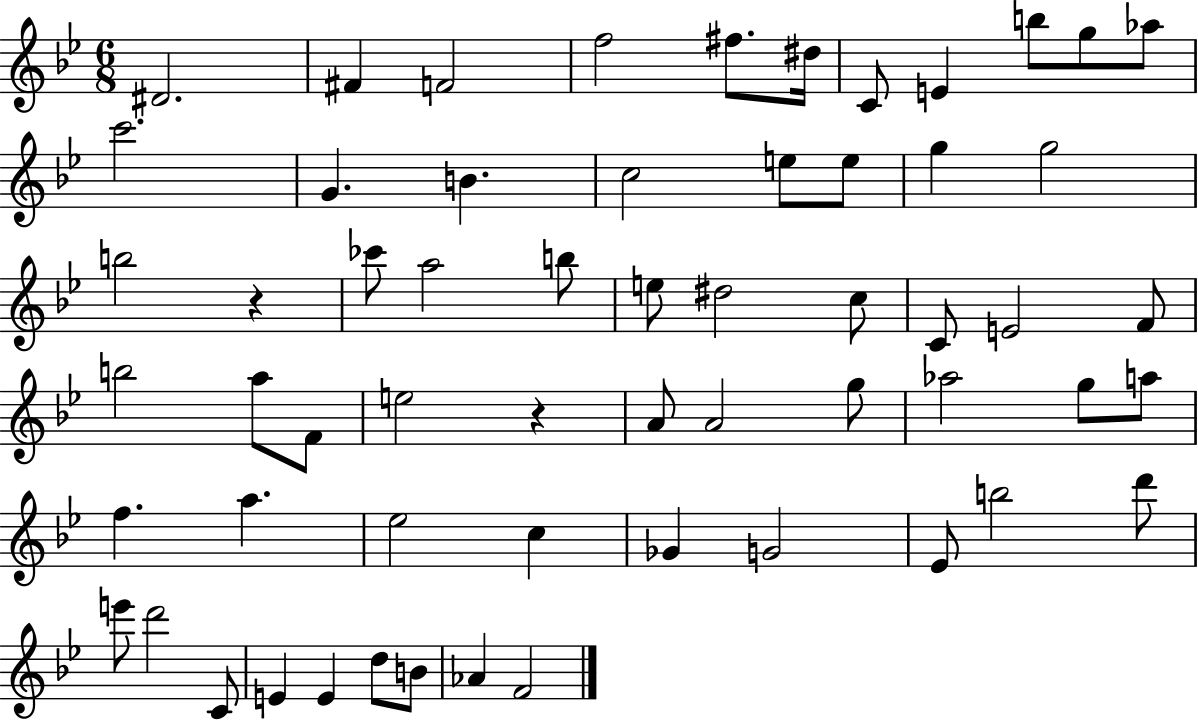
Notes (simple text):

D#4/h. F#4/q F4/h F5/h F#5/e. D#5/s C4/e E4/q B5/e G5/e Ab5/e C6/h. G4/q. B4/q. C5/h E5/e E5/e G5/q G5/h B5/h R/q Cb6/e A5/h B5/e E5/e D#5/h C5/e C4/e E4/h F4/e B5/h A5/e F4/e E5/h R/q A4/e A4/h G5/e Ab5/h G5/e A5/e F5/q. A5/q. Eb5/h C5/q Gb4/q G4/h Eb4/e B5/h D6/e E6/e D6/h C4/e E4/q E4/q D5/e B4/e Ab4/q F4/h